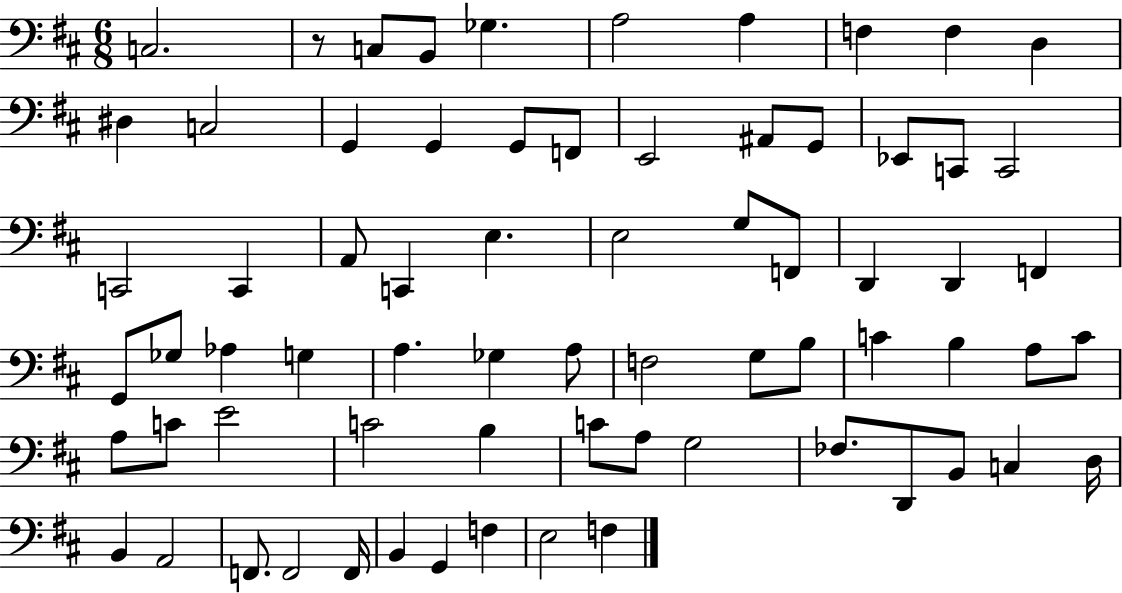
X:1
T:
M:6/8
L:1/8
K:D clef=bass
=C,6 | z =C, B,, _G,3 | A,4 A,2 | =F,2 =F,2 D,2 |
^D,2 =C,4 | G,,2 G,,2 G,, =F,, | E,,4 ^A,, G,, | _E,, =C,, =C,,4 |
=C,,4 =C,,2 | A,, =C,,2 E,3 | E,4 G, =F,, | D,,2 D,,2 =F,,2 |
G,, _G, _A,2 =G,2 | A,3 _G,2 A, | =F,4 G, B, | =C2 B,2 A, =C |
A, =C E4 | =C4 B,2 | =C A, G,4 | _F,3/2 D,, B,, =C,2 D,/2 |
B,,2 A,,4 | =F,,3/2 =F,,4 =F,,/2 | B,,2 G,,2 =F,2 | E,4 =F,2 |]